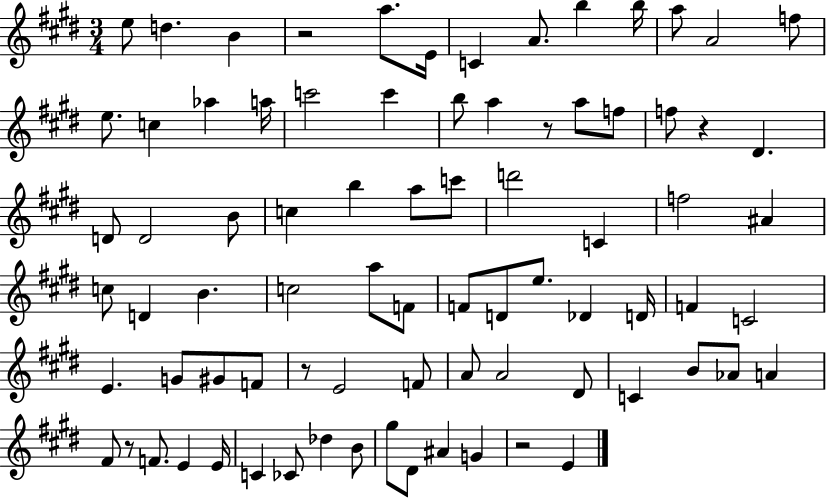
X:1
T:
M:3/4
L:1/8
K:E
e =d3 B2 | z4 a3/2 E/2 | =C2 A3/2 b2 b/2 | a A4 =f |
e3/2 =c2 _a2 =a/2 | =c'4 =c'2 | b a2 z a =f | =f z2 D3 |
=D =D4 B | =c2 b2 a =c' | =d'4 =C2 | =f4 ^A2 |
=c =D2 B3 | =c4 a =F | =F =D e3/2 _D2 =D/2 | =F2 =C4 |
E3 =G ^G =F | z E4 =F | A A4 D | =C2 B _A =A2 |
F z =F3/2 E2 E/2 | =C2 _C _d2 B | g D ^A2 =G2 | z4 E2 |]